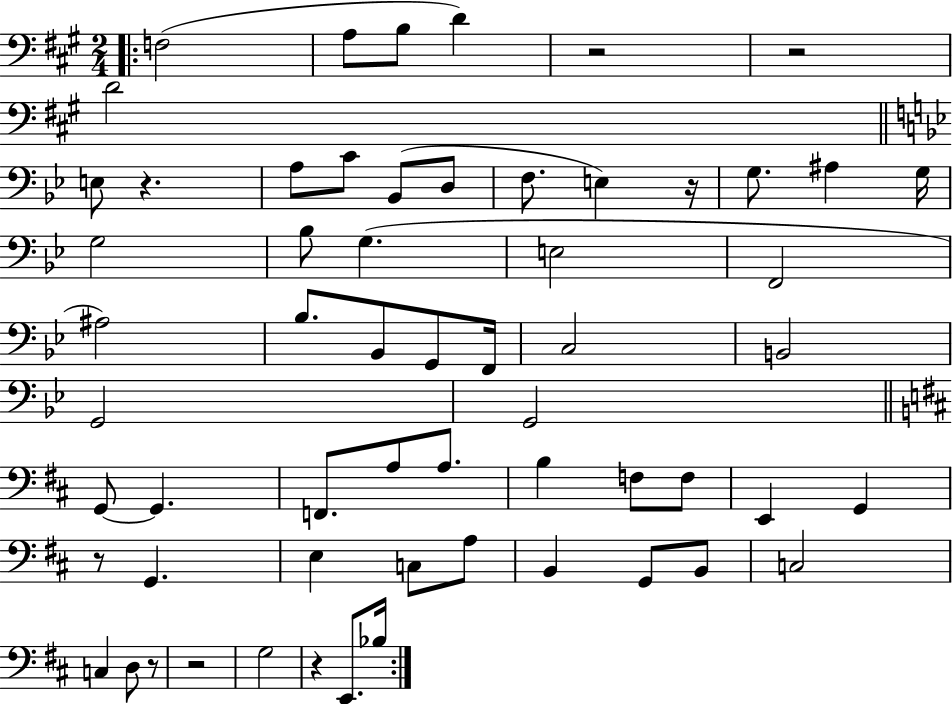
{
  \clef bass
  \numericTimeSignature
  \time 2/4
  \key a \major
  \repeat volta 2 { \bar ".|:" f2( | a8 b8 d'4) | r2 | r2 | \break d'2 | \bar "||" \break \key bes \major e8 r4. | a8 c'8 bes,8( d8 | f8. e4) r16 | g8. ais4 g16 | \break g2 | bes8 g4.( | e2 | f,2 | \break ais2) | bes8. bes,8 g,8 f,16 | c2 | b,2 | \break g,2 | g,2 | \bar "||" \break \key d \major g,8~ g,4. | f,8. a8 a8. | b4 f8 f8 | e,4 g,4 | \break r8 g,4. | e4 c8 a8 | b,4 g,8 b,8 | c2 | \break c4 d8 r8 | r2 | g2 | r4 e,8. bes16 | \break }
}